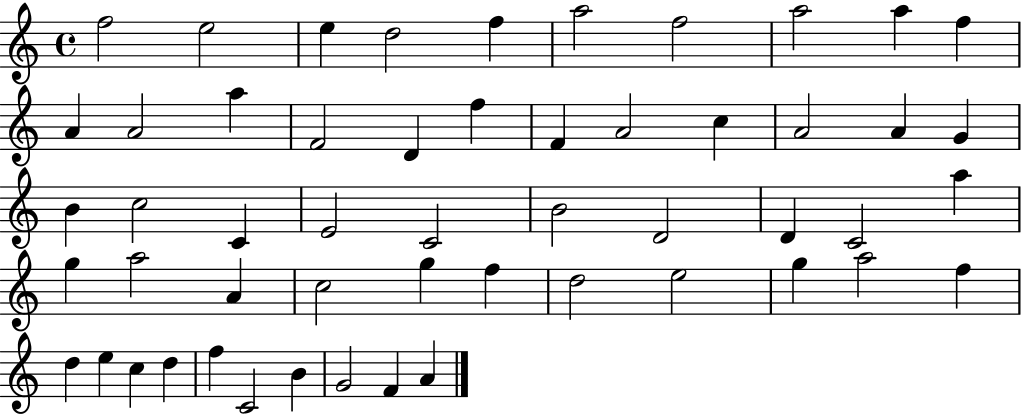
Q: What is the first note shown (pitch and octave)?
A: F5